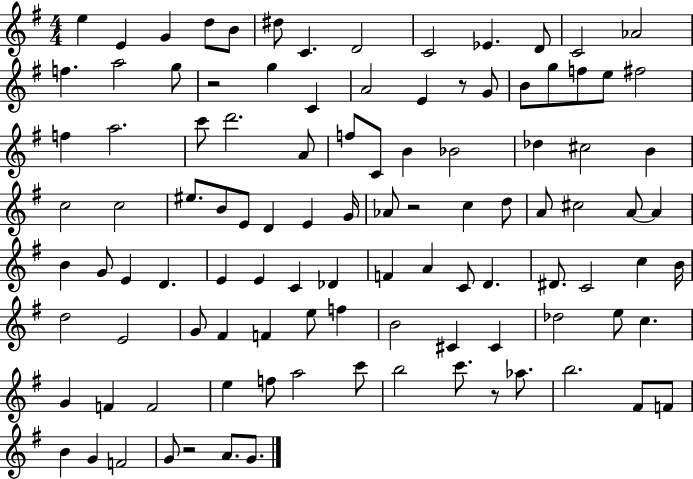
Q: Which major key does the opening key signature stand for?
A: G major